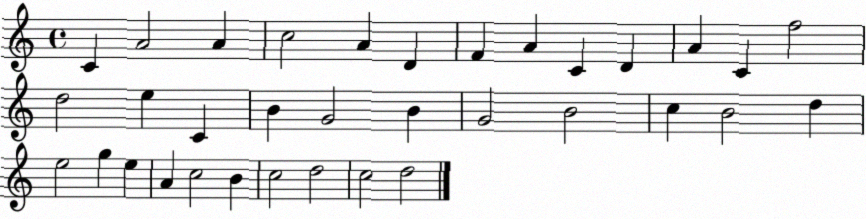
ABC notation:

X:1
T:
M:C
L:1/8
K:C
C2 A4 A2 | c4 A2 D2 | F2 A2 C2 D2 | A2 C2 f4 |
d4 e2 C2 | B2 G4 B2 | G4 B4 | c2 B4 d2 |
e4 g2 e2 | A2 c4 B2 | c4 d4 | c4 d4 |]